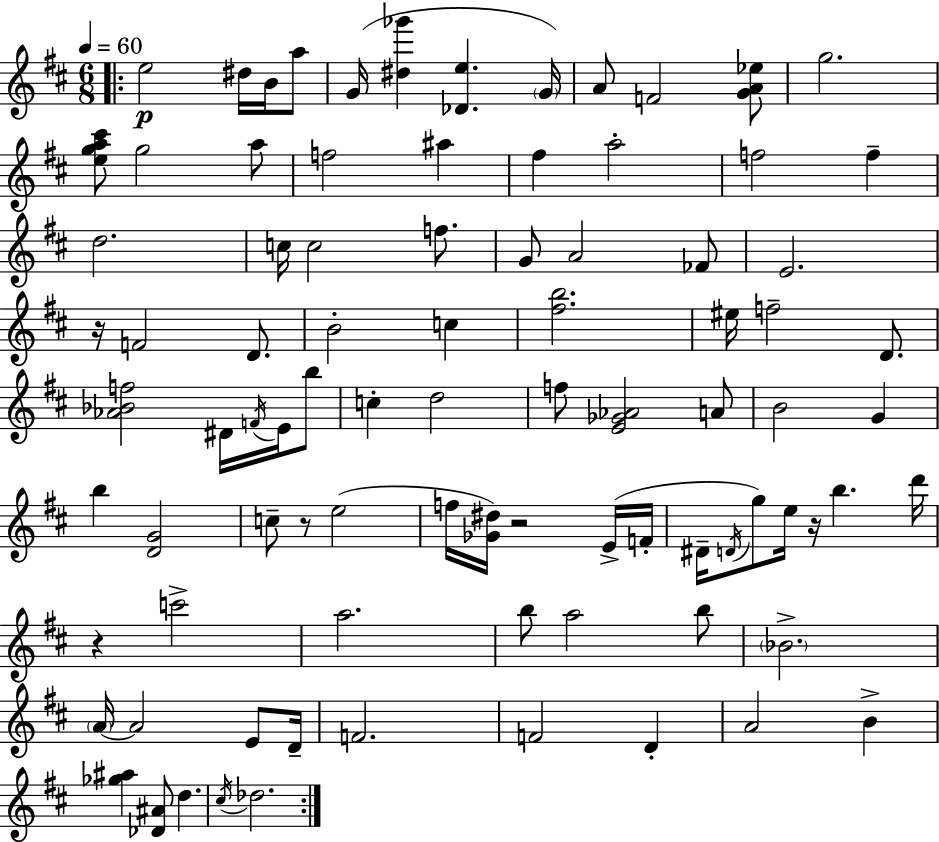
X:1
T:
M:6/8
L:1/8
Q:1/4=60
K:D
|: !p!e4 ^d/2 B/2 a | (G/2 [^d_g']2 [_De]3 =G/2) | A =F4 [GA_e] | g6 |
[egac'] g4 a | =f4 ^a2 | f2 .a4 | =f4 !tenuto!=f2 |
d6 | =c/2 =c4 =f3/2 | G A4 _F | E6 |
z/2 =F4 D3/2 | .B4 =c2 | [fb]6 | ^e/2 !tenuto!=f4 D3/2 |
[_A_B=f]4 ^D/2 {/=F/2} E/2 =b | .=c2 d4 | =f [E_G_A]4 =A | B4 G2 |
b2 [DG]4 | !tenuto!=c z (e4 | =f/2 [_G^d]/2) z4 (!accent!E/2 .=F/2 | !tenuto!^D/2 {/=D/2} g) e/2 z/2 b3 =d'/2 |
z2 !accent!=c'4 | a6 | b a4 b | !accent!_B6 |
A/2- A4 E !tenuto!D/2 | =F6 | =F4 .D2 | A4 !accent!B2 |
[_g^a]2 [_D^A] =d3 | {/c/2} _d6 :|